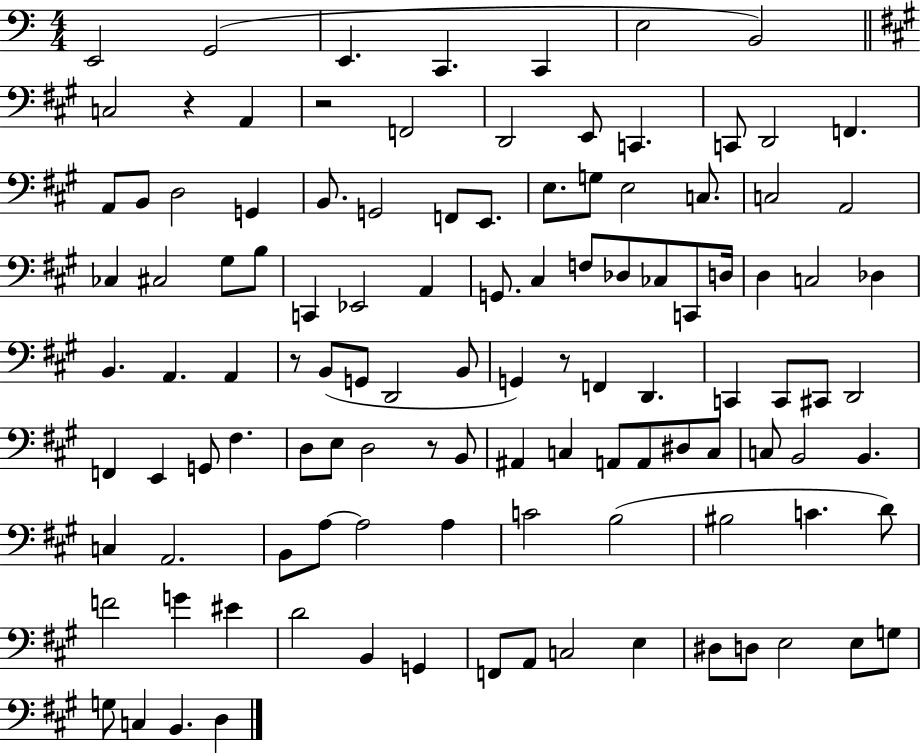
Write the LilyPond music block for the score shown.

{
  \clef bass
  \numericTimeSignature
  \time 4/4
  \key c \major
  e,2 g,2( | e,4. c,4. c,4 | e2 b,2) | \bar "||" \break \key a \major c2 r4 a,4 | r2 f,2 | d,2 e,8 c,4. | c,8 d,2 f,4. | \break a,8 b,8 d2 g,4 | b,8. g,2 f,8 e,8. | e8. g8 e2 c8. | c2 a,2 | \break ces4 cis2 gis8 b8 | c,4 ees,2 a,4 | g,8. cis4 f8 des8 ces8 c,8 d16 | d4 c2 des4 | \break b,4. a,4. a,4 | r8 b,8( g,8 d,2 b,8 | g,4) r8 f,4 d,4. | c,4 c,8 cis,8 d,2 | \break f,4 e,4 g,8 fis4. | d8 e8 d2 r8 b,8 | ais,4 c4 a,8 a,8 dis8 c8 | c8 b,2 b,4. | \break c4 a,2. | b,8 a8~ a2 a4 | c'2 b2( | bis2 c'4. d'8) | \break f'2 g'4 eis'4 | d'2 b,4 g,4 | f,8 a,8 c2 e4 | dis8 d8 e2 e8 g8 | \break g8 c4 b,4. d4 | \bar "|."
}